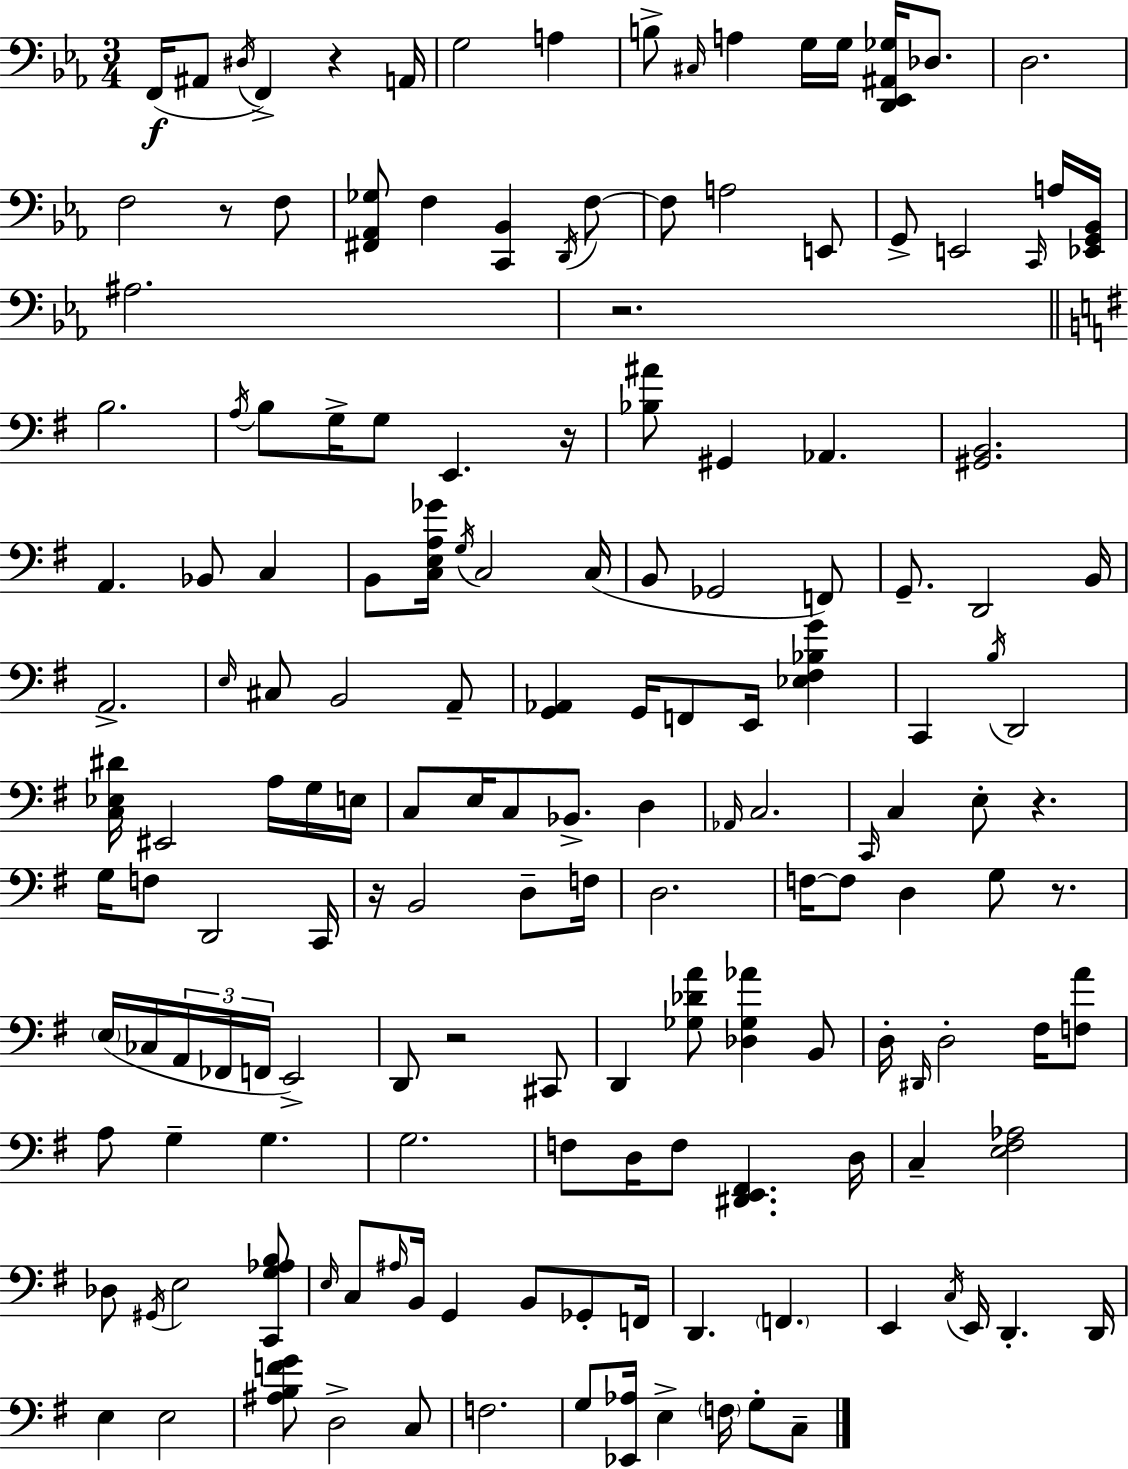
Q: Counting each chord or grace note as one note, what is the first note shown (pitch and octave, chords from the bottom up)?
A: F2